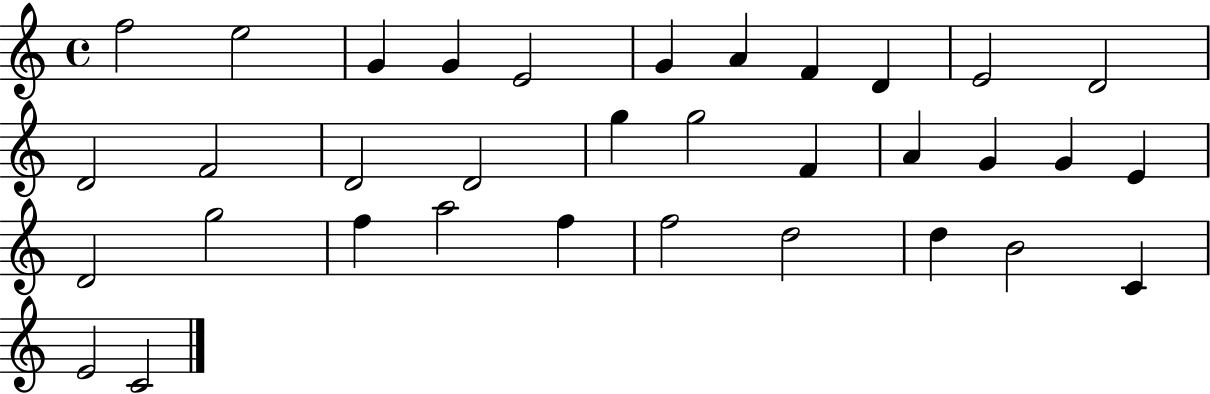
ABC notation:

X:1
T:
M:C
L:1/8
K:C
f4 e4 | G2 G2 E4 | G2 A2 F2 D2 | E4 D4 |
D4 F4 | D4 D4 | g2 g4 F2 | A2 G2 G2 E2 |
D4 g4 | f2 a4 f2 | f4 d4 | d2 B4 C2 |
E4 C4 |]